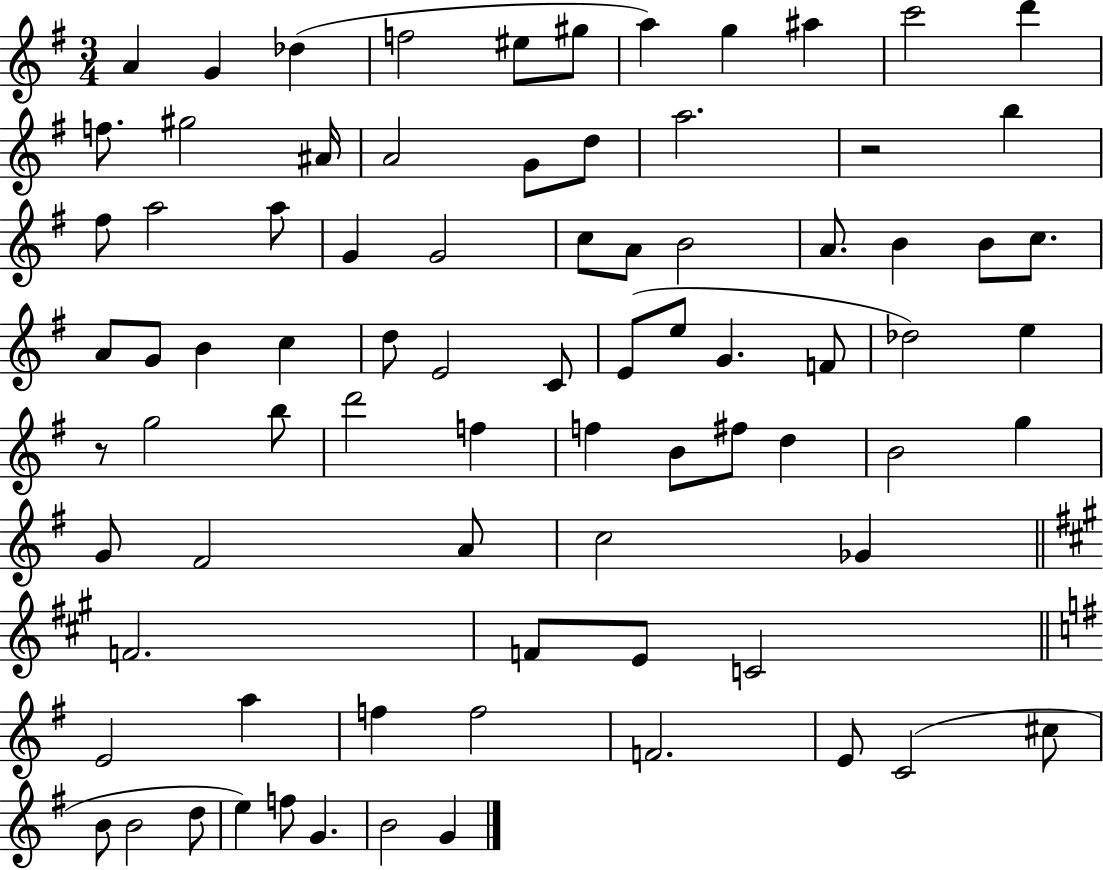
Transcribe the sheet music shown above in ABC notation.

X:1
T:
M:3/4
L:1/8
K:G
A2 G2 (_d2 | =f4 ^e ^g | a2) g2 ^a2 | c'4 d'2 |
=f3/2 ^g4 ^A/2 | A4 G d | a6 | z4 b2 |
f a4 a | G2 G4 | c A B4 | A3/2 B2 B c3/2 |
A G B2 c2 | d E4 C | (E e G3 =F | _d4) e2 |
z g4 b | d'4 =f2 | =f2 B ^f d2 | B4 g2 |
G F4 A | c4 _G2 ||
K:A
=F6 | =F E =C4 ||
K:G
E4 a2 | =f2 =f4 | =F6 | E (C4 ^c |
B B4 d | e2) =f G3 | B4 G2 |]